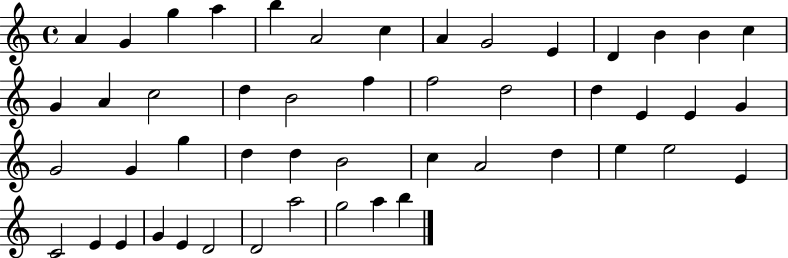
X:1
T:
M:C
L:1/8
K:C
A2 G2 g2 a2 | b2 A4 c2 | A2 G4 E2 | D2 B2 B2 c2 |
G2 A2 c4 | d2 B4 f2 | f4 d4 | d2 E2 E2 G2 |
G4 G2 g2 | d2 d2 B4 | c2 A4 d2 | e2 e4 E2 |
C4 E2 E2 | G2 E2 D4 | D4 a4 | g4 a2 b2 |]